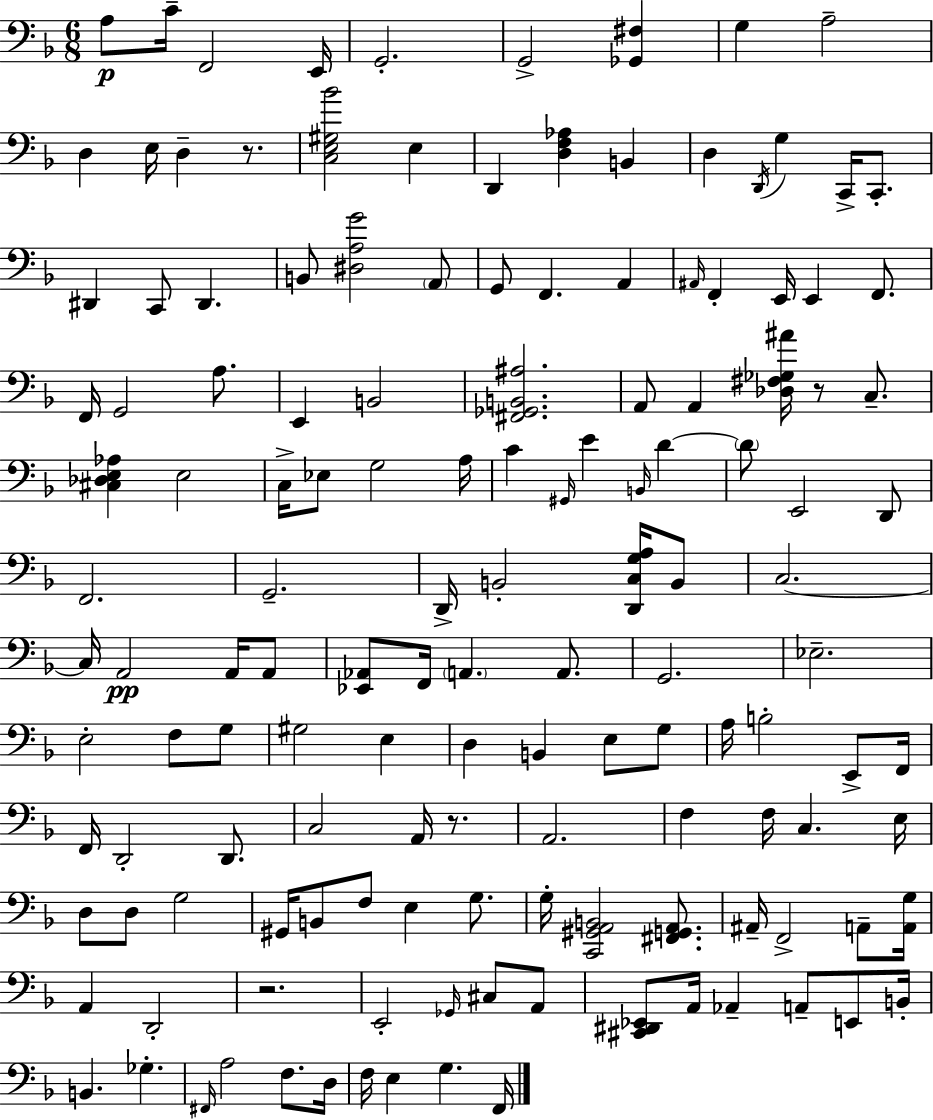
A3/e C4/s F2/h E2/s G2/h. G2/h [Gb2,F#3]/q G3/q A3/h D3/q E3/s D3/q R/e. [C3,E3,G#3,Bb4]/h E3/q D2/q [D3,F3,Ab3]/q B2/q D3/q {D2/s} G3/q C2/s C2/e. D#2/q C2/e D#2/q. B2/e [D#3,A3,G4]/h A2/e G2/e F2/q. A2/q {A#2/s} F2/q E2/s E2/q F2/e. F2/s G2/h A3/e. E2/q B2/h [F#2,Gb2,B2,A#3]/h. A2/e A2/q [Db3,F#3,Gb3,A#4]/s R/e C3/e. [C#3,Db3,E3,Ab3]/q E3/h C3/s Eb3/e G3/h A3/s C4/q {G#2/s} E4/q {B2/s} D4/q D4/e E2/h D2/e F2/h. G2/h. D2/s B2/h [D2,C3,G3,A3]/s B2/e C3/h. C3/s A2/h A2/s A2/e [Eb2,Ab2]/e F2/s A2/q. A2/e. G2/h. Eb3/h. E3/h F3/e G3/e G#3/h E3/q D3/q B2/q E3/e G3/e A3/s B3/h E2/e F2/s F2/s D2/h D2/e. C3/h A2/s R/e. A2/h. F3/q F3/s C3/q. E3/s D3/e D3/e G3/h G#2/s B2/e F3/e E3/q G3/e. G3/s [C2,G#2,A2,B2]/h [F#2,G2,A2]/e. A#2/s F2/h A2/e [A2,G3]/s A2/q D2/h R/h. E2/h {Gb2/s} C#3/e A2/e [C#2,D#2,Eb2]/e A2/s Ab2/q A2/e E2/e B2/s B2/q. Gb3/q. {F#2/s} A3/h F3/e. D3/s F3/s E3/q G3/q. F2/s